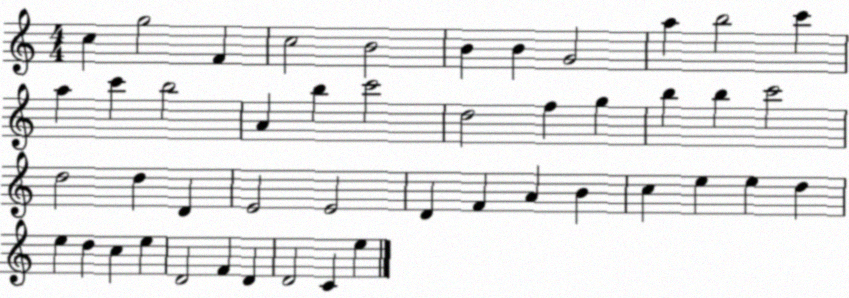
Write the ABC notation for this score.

X:1
T:
M:4/4
L:1/8
K:C
c2 g4 F2 | c4 B4 | B2 B2 G4 | a2 b4 c'2 |
a2 c'2 b4 | A2 b2 c'4 | d4 f2 g2 | b2 b2 c'4 |
d4 d2 D2 | E4 E4 | D2 F2 A2 B2 | c2 e2 e2 d2 |
e2 d2 c2 e2 | D4 F2 D2 | D4 C2 e2 |]